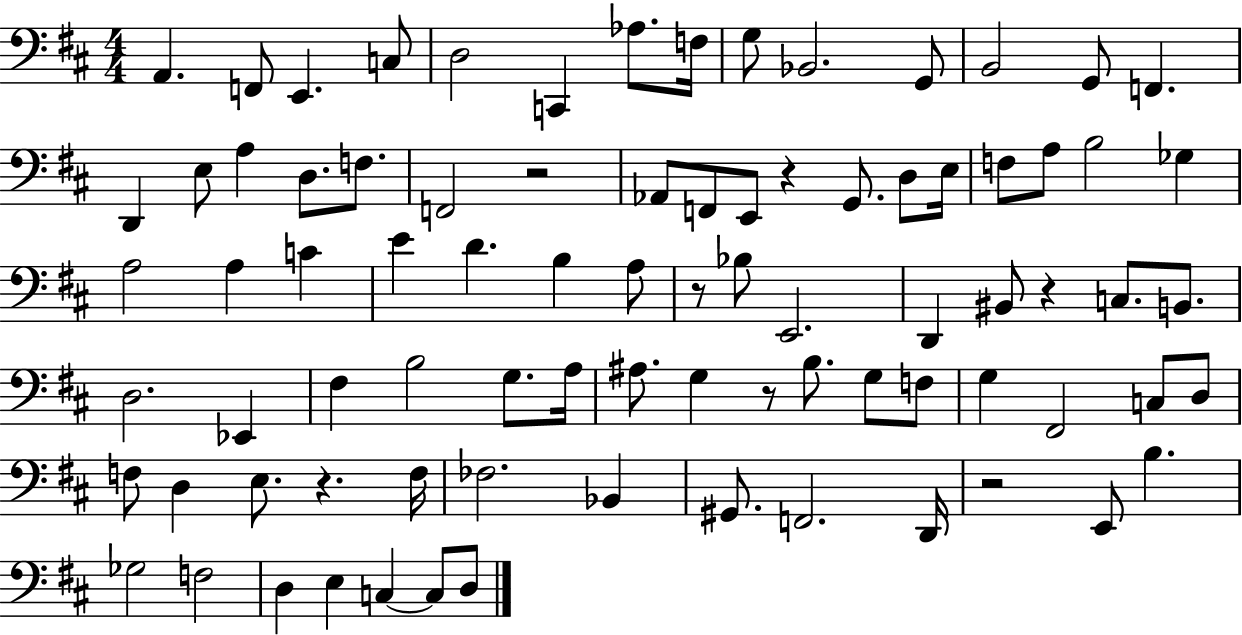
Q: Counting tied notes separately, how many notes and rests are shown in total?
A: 83